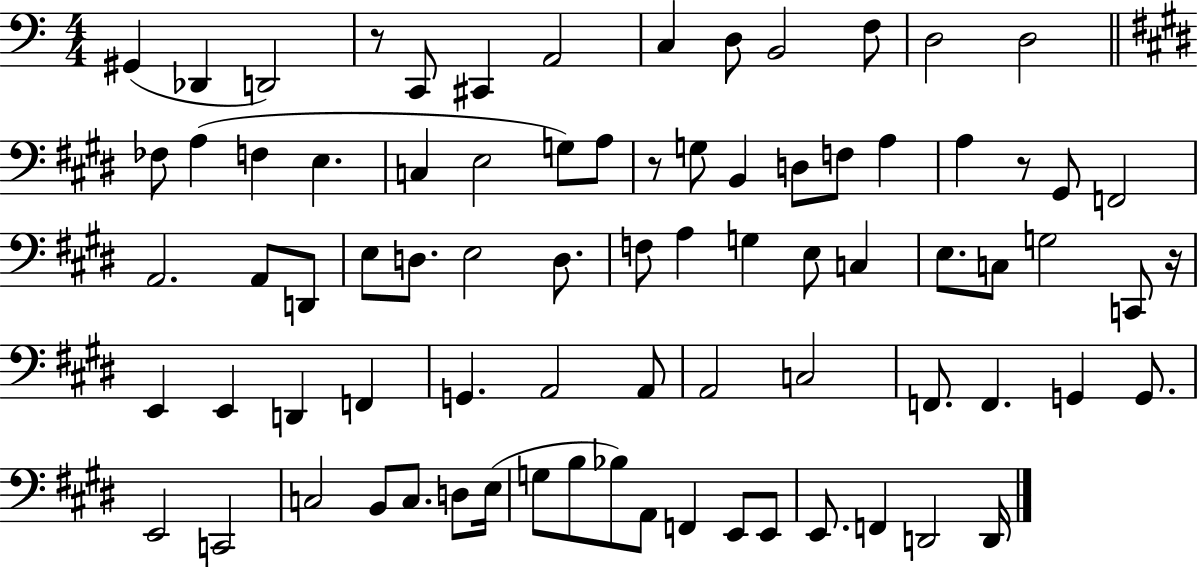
{
  \clef bass
  \numericTimeSignature
  \time 4/4
  \key c \major
  gis,4( des,4 d,2) | r8 c,8 cis,4 a,2 | c4 d8 b,2 f8 | d2 d2 | \break \bar "||" \break \key e \major fes8 a4( f4 e4. | c4 e2 g8) a8 | r8 g8 b,4 d8 f8 a4 | a4 r8 gis,8 f,2 | \break a,2. a,8 d,8 | e8 d8. e2 d8. | f8 a4 g4 e8 c4 | e8. c8 g2 c,8 r16 | \break e,4 e,4 d,4 f,4 | g,4. a,2 a,8 | a,2 c2 | f,8. f,4. g,4 g,8. | \break e,2 c,2 | c2 b,8 c8. d8 e16( | g8 b8 bes8) a,8 f,4 e,8 e,8 | e,8. f,4 d,2 d,16 | \break \bar "|."
}